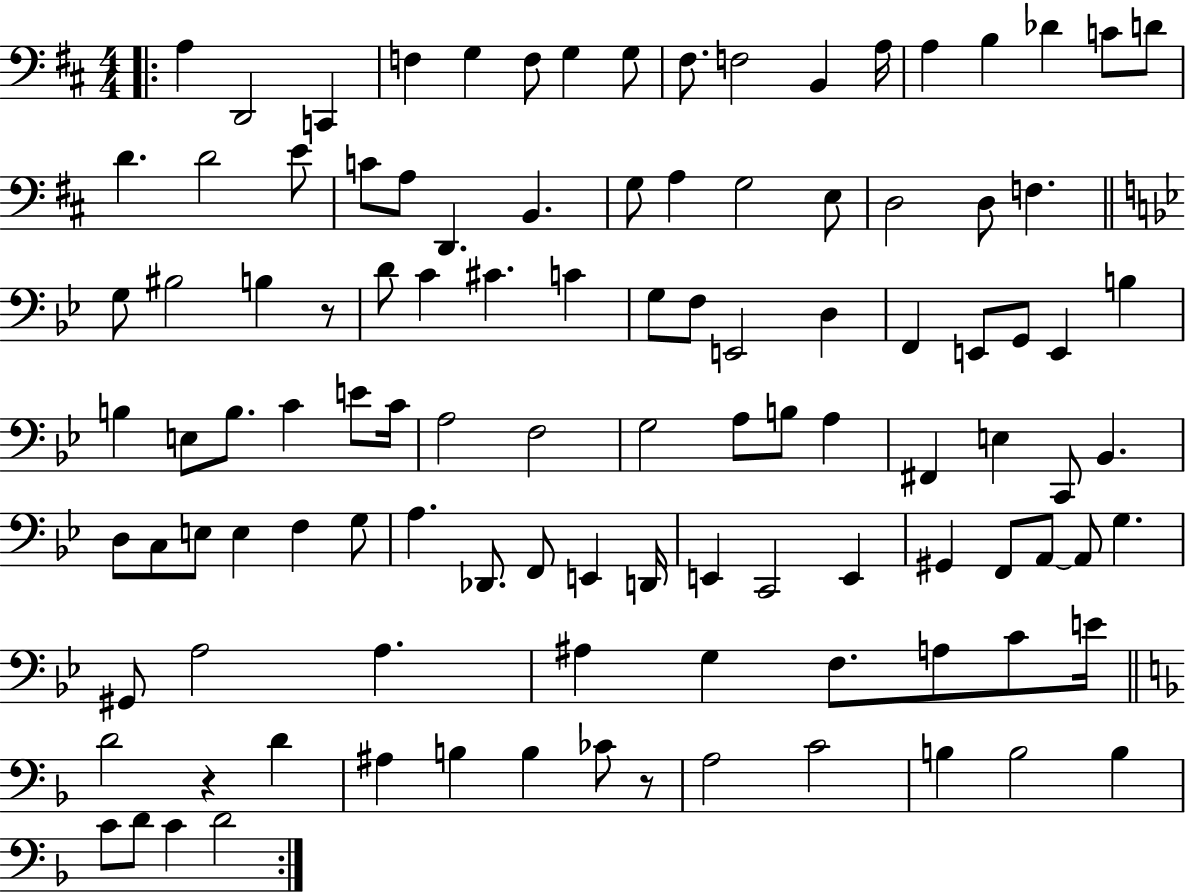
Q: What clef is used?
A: bass